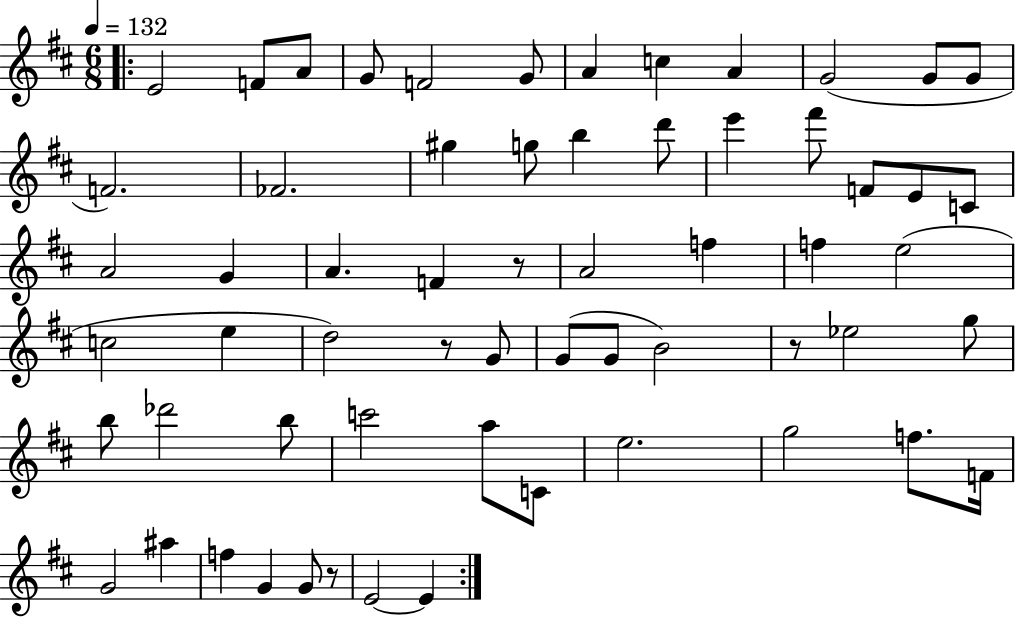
{
  \clef treble
  \numericTimeSignature
  \time 6/8
  \key d \major
  \tempo 4 = 132
  \repeat volta 2 { \bar ".|:" e'2 f'8 a'8 | g'8 f'2 g'8 | a'4 c''4 a'4 | g'2( g'8 g'8 | \break f'2.) | fes'2. | gis''4 g''8 b''4 d'''8 | e'''4 fis'''8 f'8 e'8 c'8 | \break a'2 g'4 | a'4. f'4 r8 | a'2 f''4 | f''4 e''2( | \break c''2 e''4 | d''2) r8 g'8 | g'8( g'8 b'2) | r8 ees''2 g''8 | \break b''8 des'''2 b''8 | c'''2 a''8 c'8 | e''2. | g''2 f''8. f'16 | \break g'2 ais''4 | f''4 g'4 g'8 r8 | e'2~ e'4 | }
}